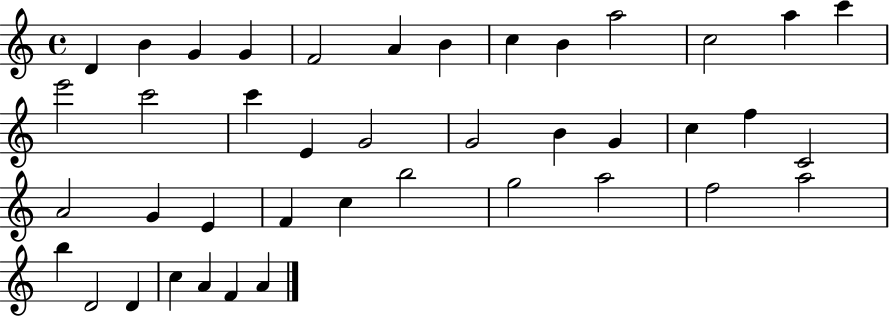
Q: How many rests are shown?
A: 0